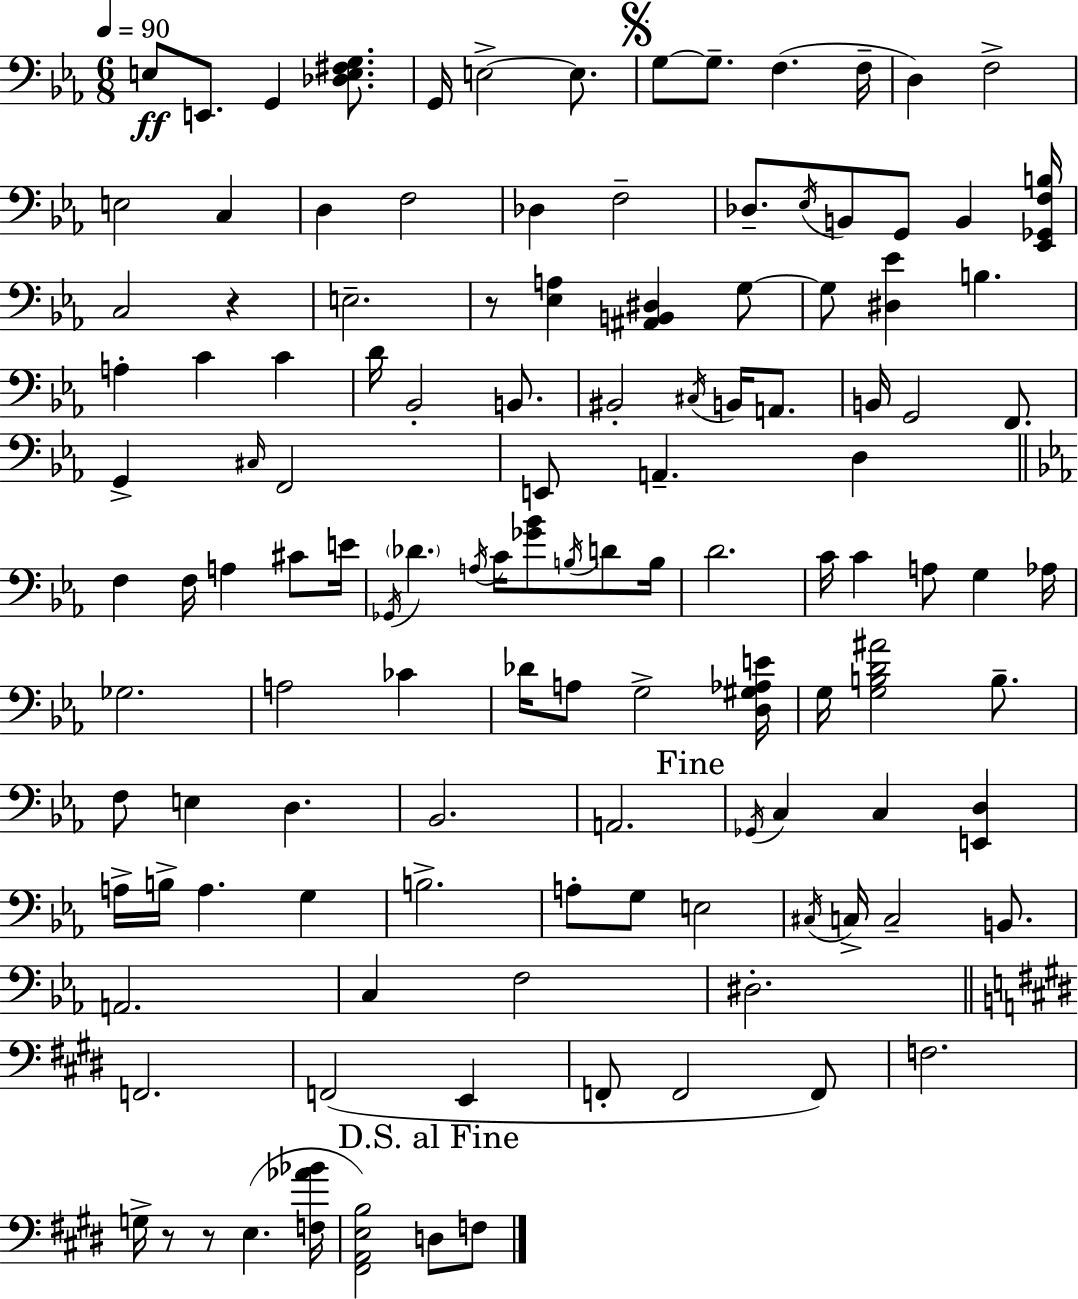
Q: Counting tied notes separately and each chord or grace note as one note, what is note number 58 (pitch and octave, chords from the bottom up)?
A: Gb2